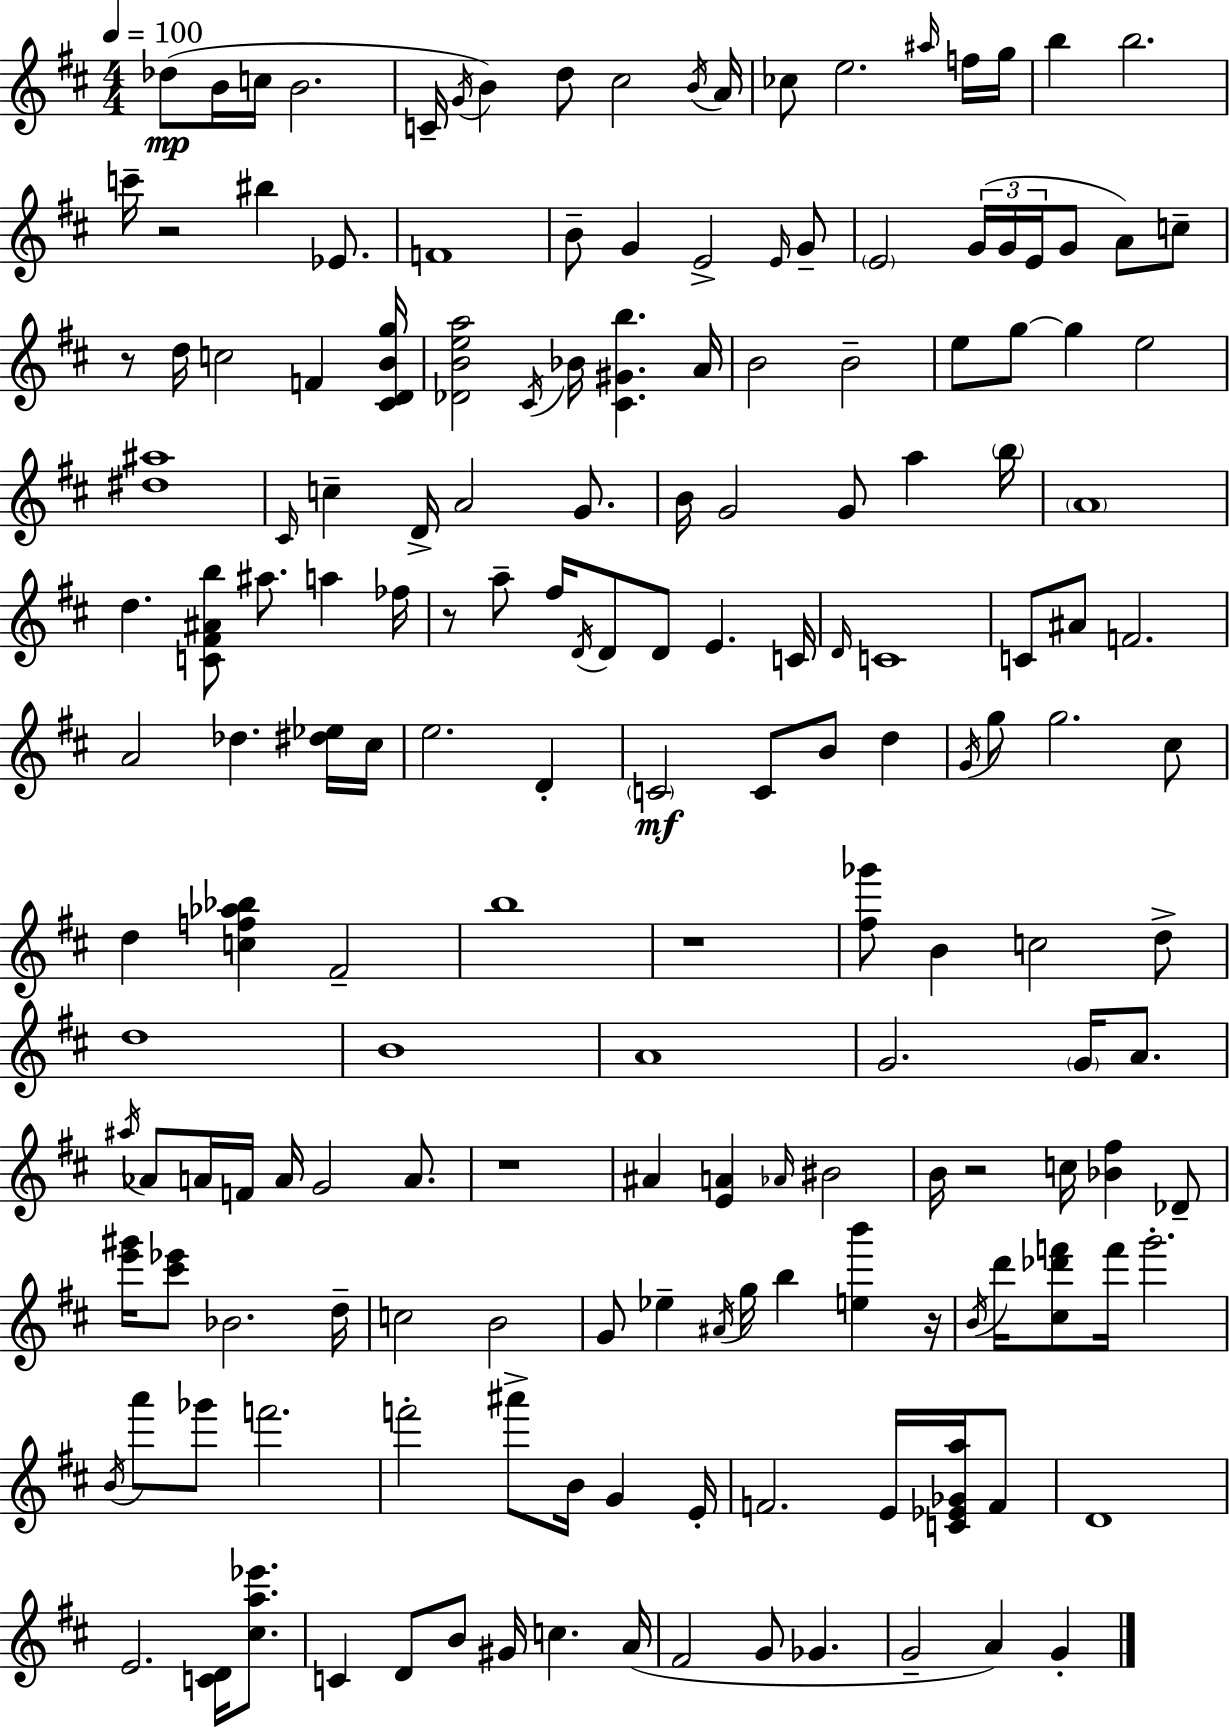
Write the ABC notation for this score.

X:1
T:
M:4/4
L:1/8
Q:1/4=100
K:D
(!mp!_d B/2 =c/2 B6 | !tenuto!=C/2 {/G/2} B2) d ^c4 {/B/2} A/2 | _c e6 {^a/2} =f/2 g/2 | b2 b6 |
!tenuto!=c'/2 z4 ^b2 _E3/2 | =F8 | !tenuto!B G2 !accent!E4 {E/2} !tenuto!G | E4 (3(G/2 G/2 E/2 G A) !tenuto!=c |
z d/2 =c4 =F2 [^CDBg]/2 | [_DBea]4 {/C/2} _B/2 [C^G=b]3 A/2 | B4 !tenuto!B4 | e g- g2 e4 |
[^d^a]8 | {C/2} !tenuto!=c2 !accent!D/2 A4 G3/2 | B/2 G4 G a2 b/2 | A8 |
d3 [=CF^Ab] ^a3/2 =a2 _f/2 | z !tenuto!a f/2 {/D/2} D D E3 =C/2 | {D/2} =C8 | =C ^A =F6 |
A4 _d3 [^d_e]/2 c/2 | e6 .D2 | !mf!=C4 =C B d2 | {/G/2} g g6 c |
d2 [=c=f_a_b]2 !tenuto!^F4 | b8 | z8 | [f_g'] B2 =c4 !accent!d |
d8 | B8 | A8 | G6 G/2 A3/2 |
{/^a/2} _A =A/2 =F/2 =A/2 G4 =A3/2 | z8 | ^A2 [E=A]2 {_A/2} ^B4 | B/2 z4 =c/2 [_Bf]2 !tenuto!_D |
[e'^g']/2 [c'_e'] _B6 !tenuto!d/2 | =c4 B4 | G !tenuto!_e2 {/^A/2} g/2 b2 [=eb']2 z/2 | {/B/2} d'/2 [c_d'=f'] =f'/2 .g'6 |
{/B/2} a' _g' =f'6 | .=f'4 !accent!^a' B/2 G2 .E/2 | =F6 E/2 [=C_E_Ga]/2 =F | D8 |
E6 [=CD]/2 [^ca_e']3/2 | =C2 D B ^G/2 =c3 (A/2 | F4 G _G3 | !tenuto!G4 A2) .G2 |]